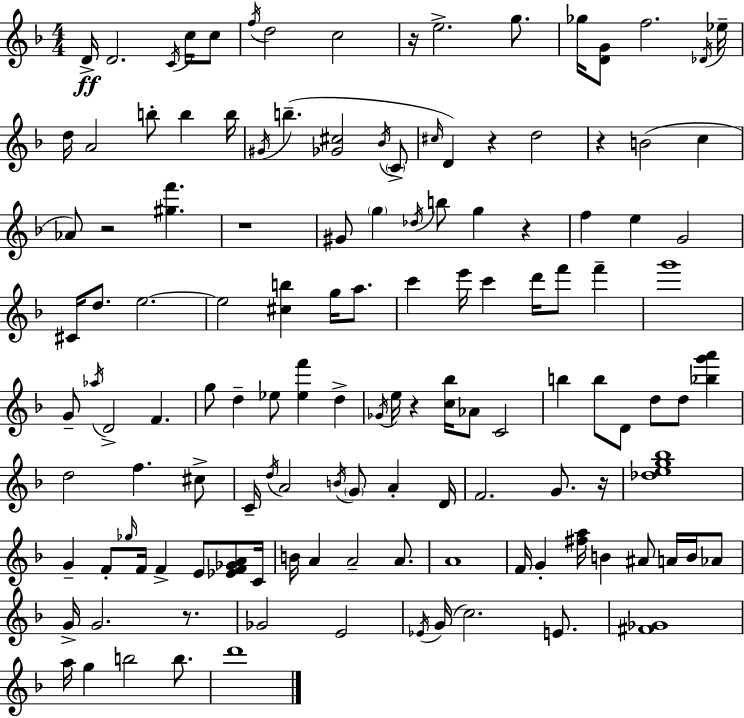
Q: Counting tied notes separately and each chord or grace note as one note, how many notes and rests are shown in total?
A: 131